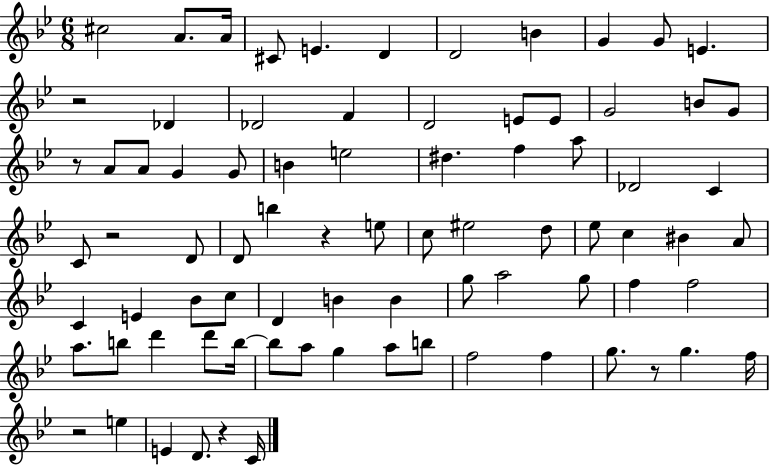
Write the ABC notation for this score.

X:1
T:
M:6/8
L:1/8
K:Bb
^c4 A3/2 A/2 | ^C =E3 D2 | D4 =B2 | G2 G =E3 |
z4 _D2 | _D4 F2 | D4 =E =E | G4 =B G |
z A A G2 G | =B2 =e4 | ^d3 f2 a | _D4 C2 |
C z4 D | D =b2 z2 =e | c ^e4 d | e c2 ^B2 A |
C2 =E2 B c | D2 =B2 =B2 | g a4 g | f2 f4 |
a3/2 =b d'2 d' =b/2- | =b a g2 a =b | f4 f2 | g3/2 z g3 f/2 |
z4 =e2 | =E2 D3/2 z2 C/2 |]